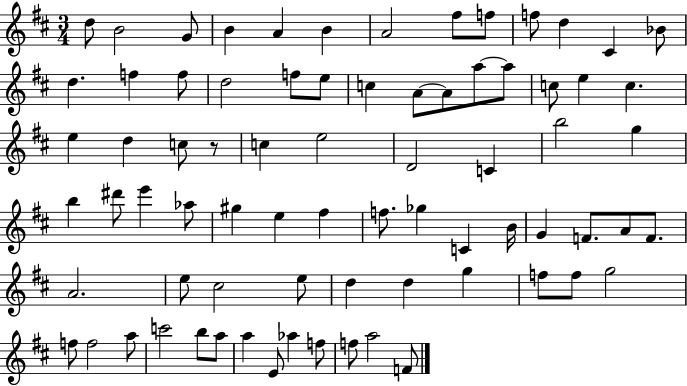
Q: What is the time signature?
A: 3/4